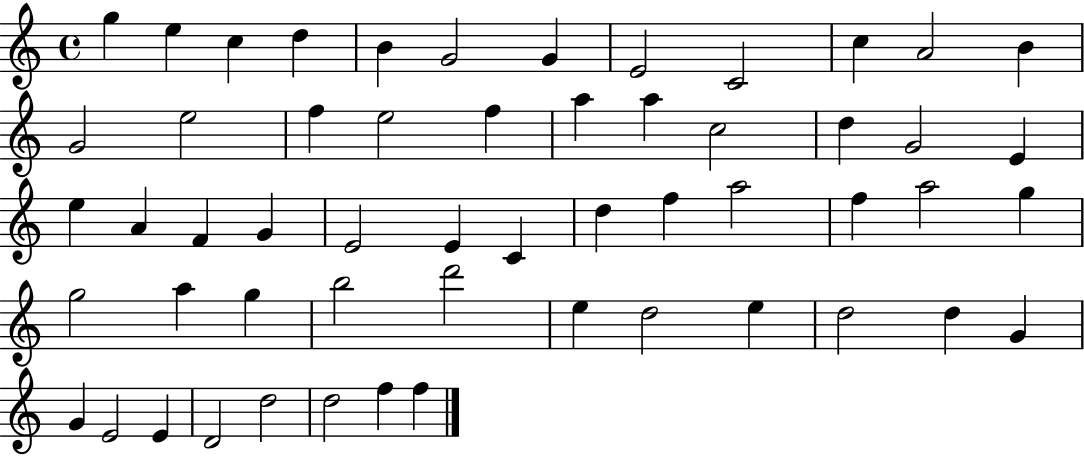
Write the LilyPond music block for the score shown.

{
  \clef treble
  \time 4/4
  \defaultTimeSignature
  \key c \major
  g''4 e''4 c''4 d''4 | b'4 g'2 g'4 | e'2 c'2 | c''4 a'2 b'4 | \break g'2 e''2 | f''4 e''2 f''4 | a''4 a''4 c''2 | d''4 g'2 e'4 | \break e''4 a'4 f'4 g'4 | e'2 e'4 c'4 | d''4 f''4 a''2 | f''4 a''2 g''4 | \break g''2 a''4 g''4 | b''2 d'''2 | e''4 d''2 e''4 | d''2 d''4 g'4 | \break g'4 e'2 e'4 | d'2 d''2 | d''2 f''4 f''4 | \bar "|."
}